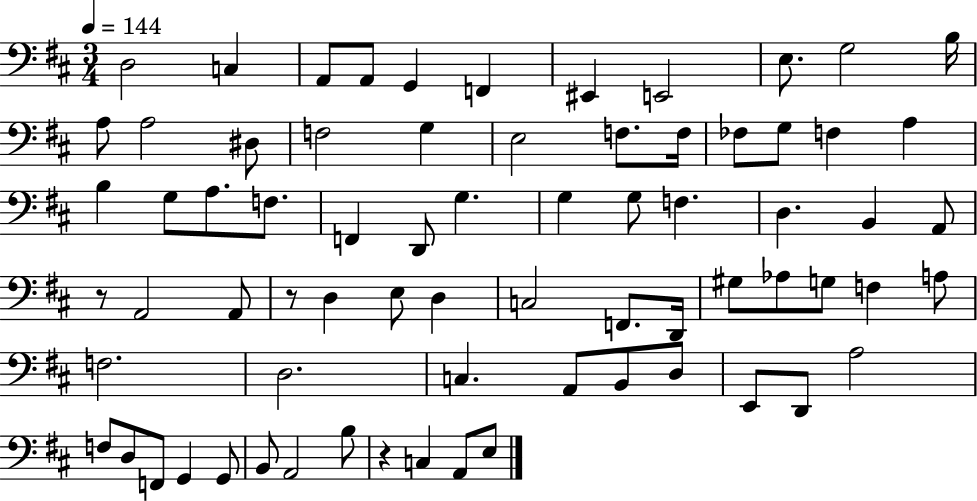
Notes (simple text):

D3/h C3/q A2/e A2/e G2/q F2/q E#2/q E2/h E3/e. G3/h B3/s A3/e A3/h D#3/e F3/h G3/q E3/h F3/e. F3/s Fb3/e G3/e F3/q A3/q B3/q G3/e A3/e. F3/e. F2/q D2/e G3/q. G3/q G3/e F3/q. D3/q. B2/q A2/e R/e A2/h A2/e R/e D3/q E3/e D3/q C3/h F2/e. D2/s G#3/e Ab3/e G3/e F3/q A3/e F3/h. D3/h. C3/q. A2/e B2/e D3/e E2/e D2/e A3/h F3/e D3/e F2/e G2/q G2/e B2/e A2/h B3/e R/q C3/q A2/e E3/e